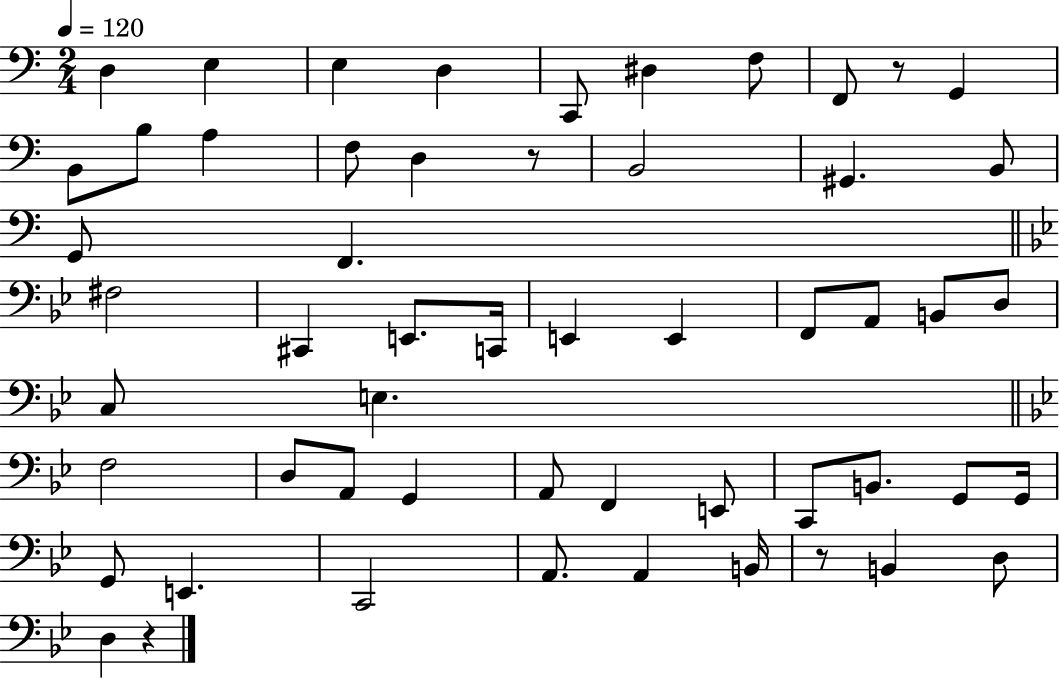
{
  \clef bass
  \numericTimeSignature
  \time 2/4
  \key c \major
  \tempo 4 = 120
  d4 e4 | e4 d4 | c,8 dis4 f8 | f,8 r8 g,4 | \break b,8 b8 a4 | f8 d4 r8 | b,2 | gis,4. b,8 | \break g,8 f,4. | \bar "||" \break \key bes \major fis2 | cis,4 e,8. c,16 | e,4 e,4 | f,8 a,8 b,8 d8 | \break c8 e4. | \bar "||" \break \key bes \major f2 | d8 a,8 g,4 | a,8 f,4 e,8 | c,8 b,8. g,8 g,16 | \break g,8 e,4. | c,2 | a,8. a,4 b,16 | r8 b,4 d8 | \break d4 r4 | \bar "|."
}